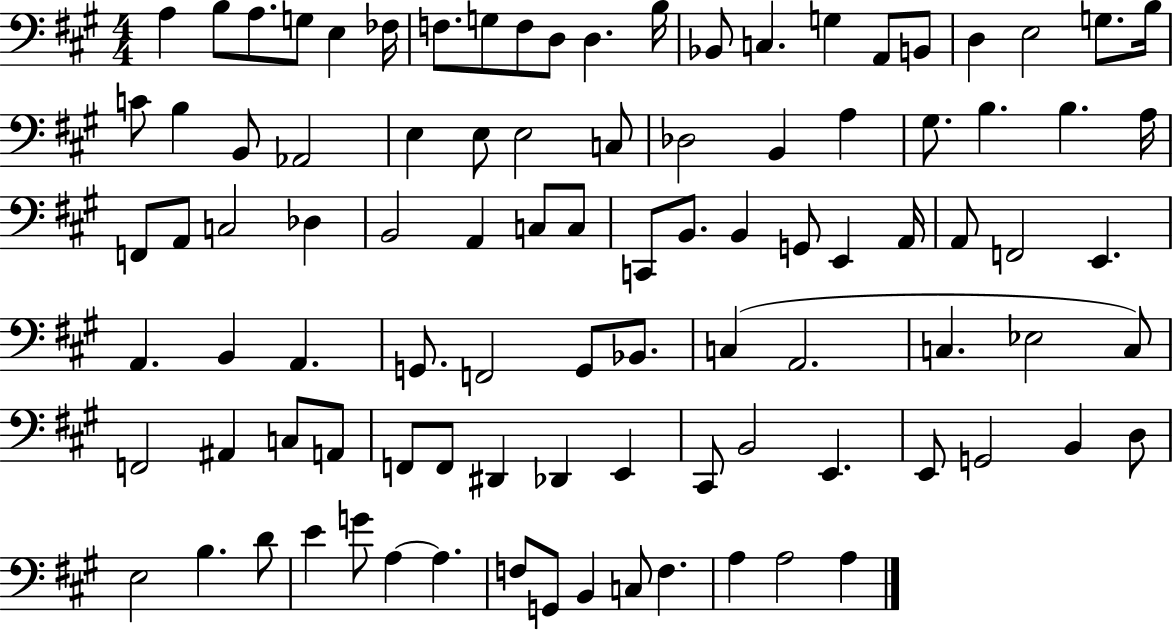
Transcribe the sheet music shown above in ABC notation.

X:1
T:
M:4/4
L:1/8
K:A clef=bass
A,2 B, A,3/2 =G, E,2 _F,/2 | =F,3/2 =G, =F, D, D,3 B,/2 | _B,, =C,3 =G,2 A,, =B,, | D,2 E,4 =G,3/2 B,/2 |
=C B,2 B,, _A,,4 | E,2 E, E,4 =C, | _D,4 B,,2 A,2 | G,3/2 B,3 B,3 A,/2 |
=F,, A,, =C,4 _D,2 | B,,4 A,,2 =C, =C, | =C,, B,,3/2 B,,2 =G,, E,,2 A,,/2 | A,, =F,,4 E,,3 |
A,,3 B,,2 A,,3 | =G,,3/2 =F,,4 =G,, _B,,3/2 | (=C,2 A,,6 | =C,3 _E,4 =C,) |
=F,,4 ^A,,2 =C, =A,, | =F,, =F,, ^D,,2 _D,,2 E,,2 | C,, B,,4 E,,3 | E,, =G,,4 B,,2 D, |
E,4 B,3 D | E2 =G A,2- A,3 | =F, =G,, B,,2 =C, =F,3 | A,2 A,4 A,2 |]